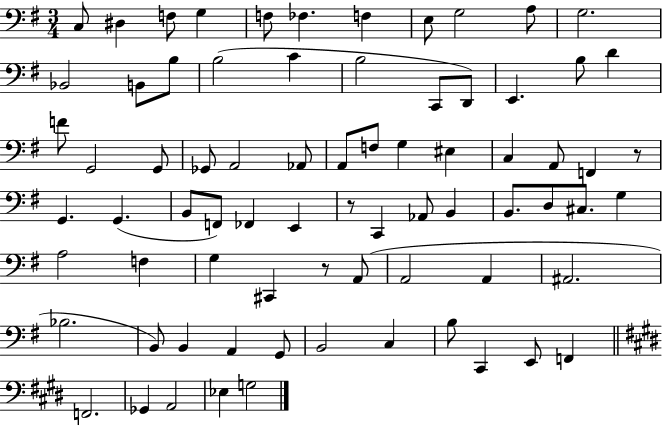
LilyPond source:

{
  \clef bass
  \numericTimeSignature
  \time 3/4
  \key g \major
  c8 dis4 f8 g4 | f8 fes4. f4 | e8 g2 a8 | g2. | \break bes,2 b,8 b8 | b2( c'4 | b2 c,8 d,8) | e,4. b8 d'4 | \break f'8 g,2 g,8 | ges,8 a,2 aes,8 | a,8 f8 g4 eis4 | c4 a,8 f,4 r8 | \break g,4. g,4.( | b,8 f,8) fes,4 e,4 | r8 c,4 aes,8 b,4 | b,8. d8 cis8. g4 | \break a2 f4 | g4 cis,4 r8 a,8( | a,2 a,4 | ais,2. | \break bes2. | b,8) b,4 a,4 g,8 | b,2 c4 | b8 c,4 e,8 f,4 | \break \bar "||" \break \key e \major f,2. | ges,4 a,2 | ees4 g2 | \bar "|."
}